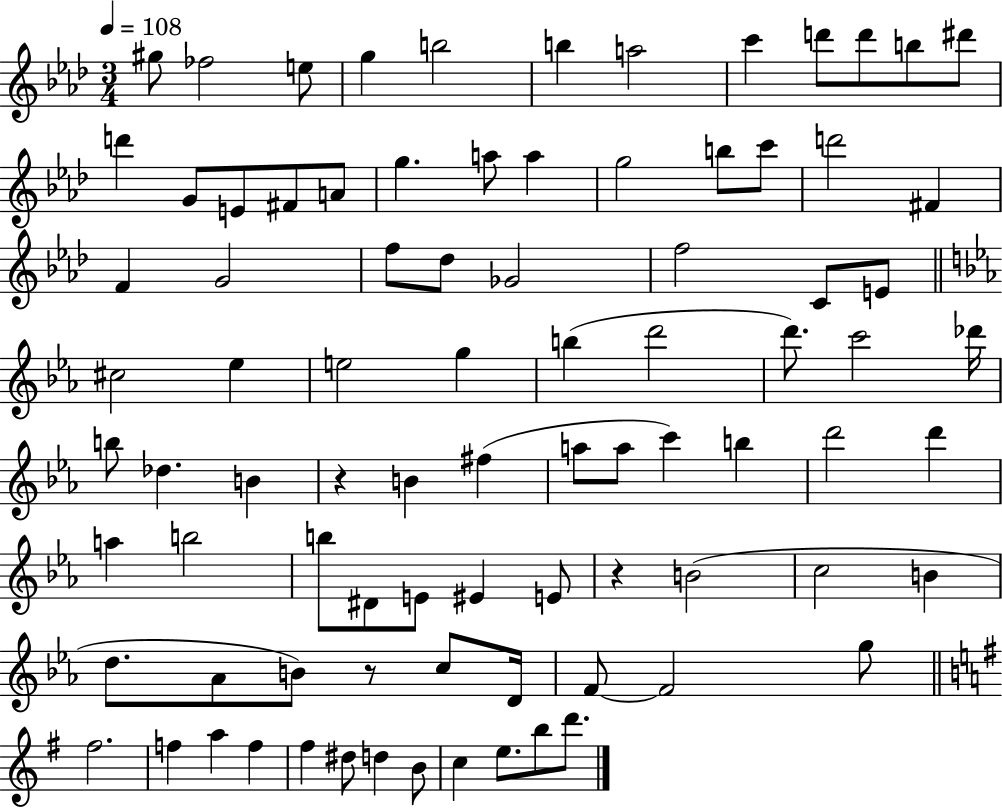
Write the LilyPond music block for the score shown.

{
  \clef treble
  \numericTimeSignature
  \time 3/4
  \key aes \major
  \tempo 4 = 108
  gis''8 fes''2 e''8 | g''4 b''2 | b''4 a''2 | c'''4 d'''8 d'''8 b''8 dis'''8 | \break d'''4 g'8 e'8 fis'8 a'8 | g''4. a''8 a''4 | g''2 b''8 c'''8 | d'''2 fis'4 | \break f'4 g'2 | f''8 des''8 ges'2 | f''2 c'8 e'8 | \bar "||" \break \key ees \major cis''2 ees''4 | e''2 g''4 | b''4( d'''2 | d'''8.) c'''2 des'''16 | \break b''8 des''4. b'4 | r4 b'4 fis''4( | a''8 a''8 c'''4) b''4 | d'''2 d'''4 | \break a''4 b''2 | b''8 dis'8 e'8 eis'4 e'8 | r4 b'2( | c''2 b'4 | \break d''8. aes'8 b'8) r8 c''8 d'16 | f'8~ f'2 g''8 | \bar "||" \break \key g \major fis''2. | f''4 a''4 f''4 | fis''4 dis''8 d''4 b'8 | c''4 e''8. b''8 d'''8. | \break \bar "|."
}